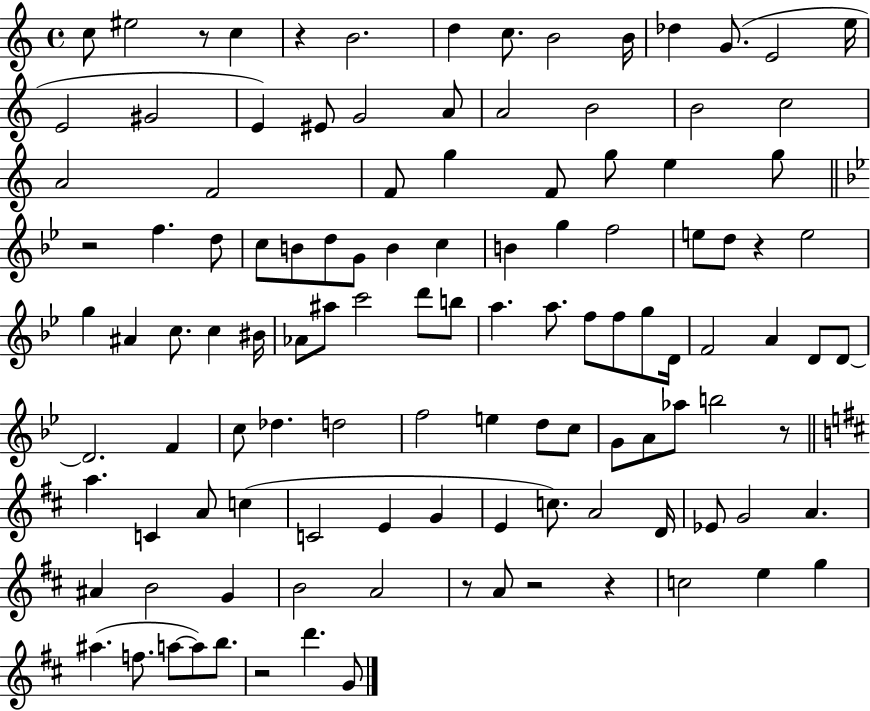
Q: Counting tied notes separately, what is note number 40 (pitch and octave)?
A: G5